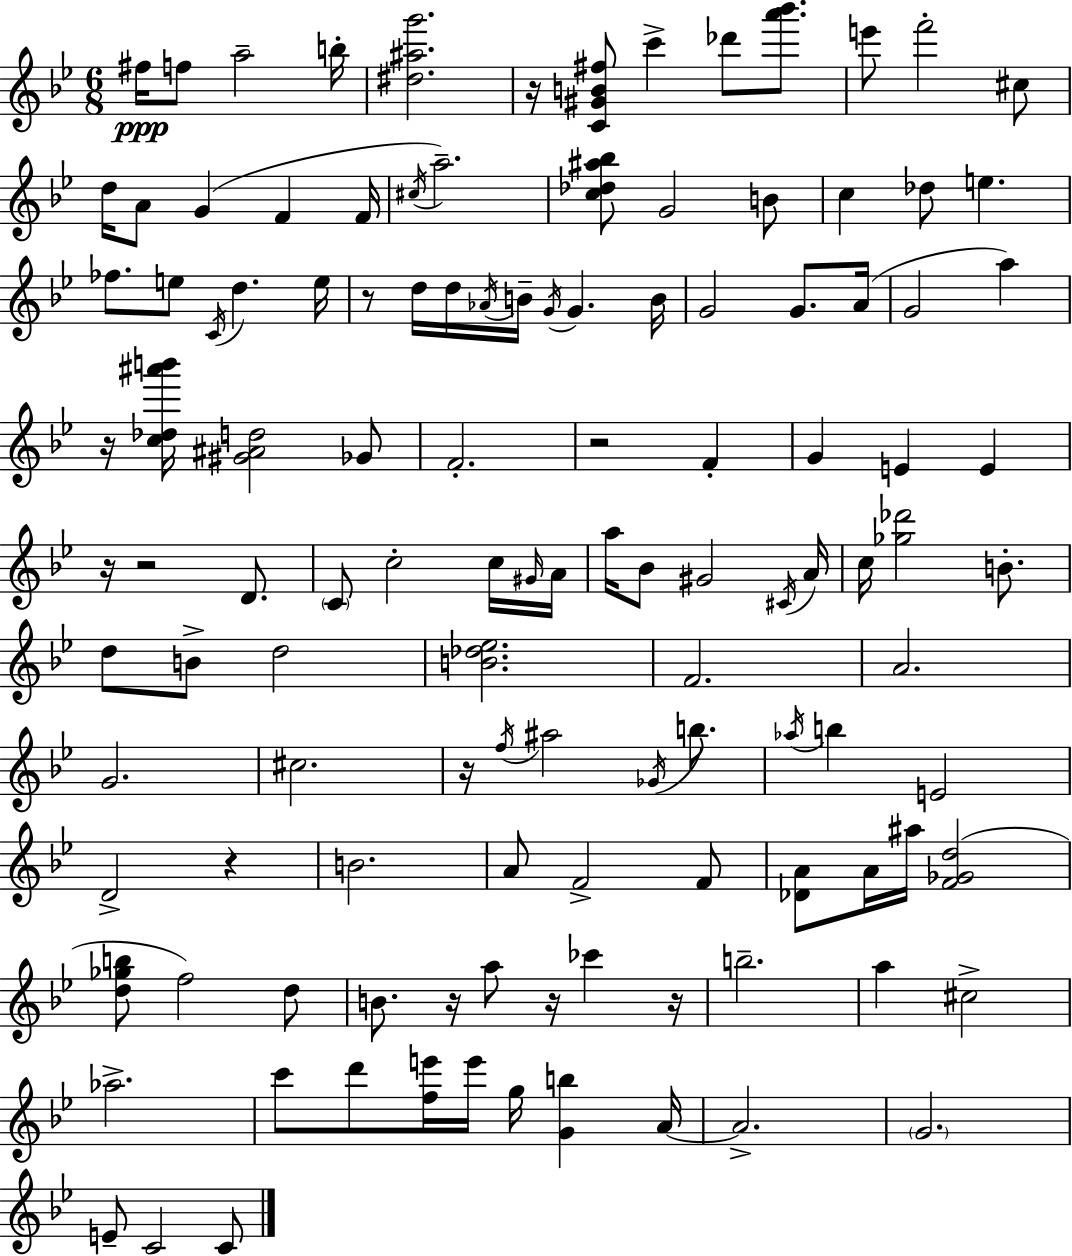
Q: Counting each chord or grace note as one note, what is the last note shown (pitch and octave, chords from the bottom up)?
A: C4